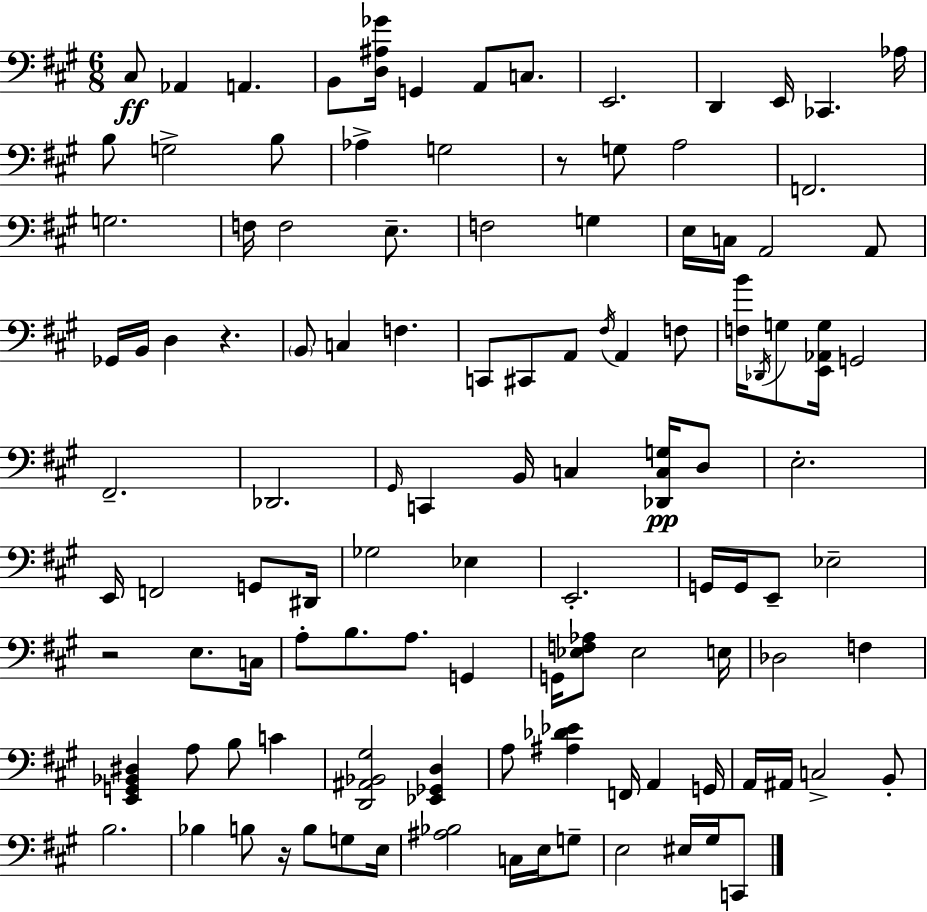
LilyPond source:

{
  \clef bass
  \numericTimeSignature
  \time 6/8
  \key a \major
  cis8\ff aes,4 a,4. | b,8 <d ais ges'>16 g,4 a,8 c8. | e,2. | d,4 e,16 ces,4. aes16 | \break b8 g2-> b8 | aes4-> g2 | r8 g8 a2 | f,2. | \break g2. | f16 f2 e8.-- | f2 g4 | e16 c16 a,2 a,8 | \break ges,16 b,16 d4 r4. | \parenthesize b,8 c4 f4. | c,8 cis,8 a,8 \acciaccatura { fis16 } a,4 f8 | <f b'>16 \acciaccatura { des,16 } g8 <e, aes, g>16 g,2 | \break fis,2.-- | des,2. | \grace { gis,16 } c,4 b,16 c4 <des, c g>16\pp d8 | e2.-. | \break e,16 f,2 g,8 dis,16 | ges2 ees4 | e,2.-. | g,16 g,16 e,8-- ees2-- | \break r2 e8. c16 | a8-. b8. a8. g,4 | g,16 <ees f aes>8 ees2 e16 | des2 f4 | \break <e, g, bes, dis>4 a8 b8 c'4 | <d, ais, bes, gis>2 <ees, ges, d>4 | a8 <ais des' ees'>4 f,16 a,4 g,16 | a,16 ais,16 c2-> b,8-. | \break b2. | bes4 b8 r16 b8 g8 e16 | <ais bes>2 c16 e16 g8-- | e2 eis16 gis16 c,8 | \break \bar "|."
}